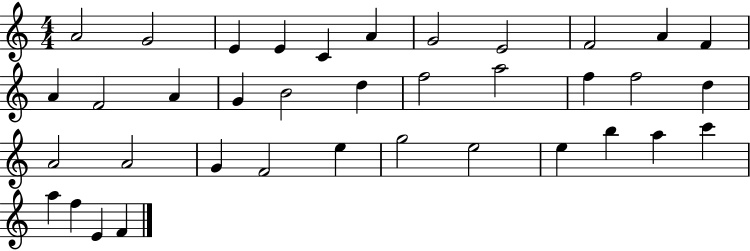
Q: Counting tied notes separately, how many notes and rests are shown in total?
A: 37